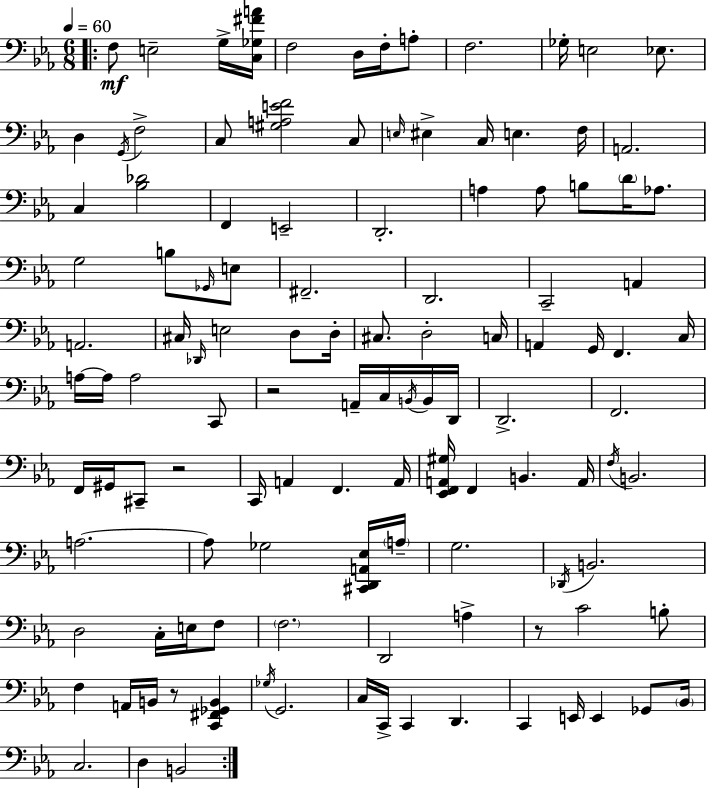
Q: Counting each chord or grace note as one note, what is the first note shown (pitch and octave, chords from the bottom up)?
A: F3